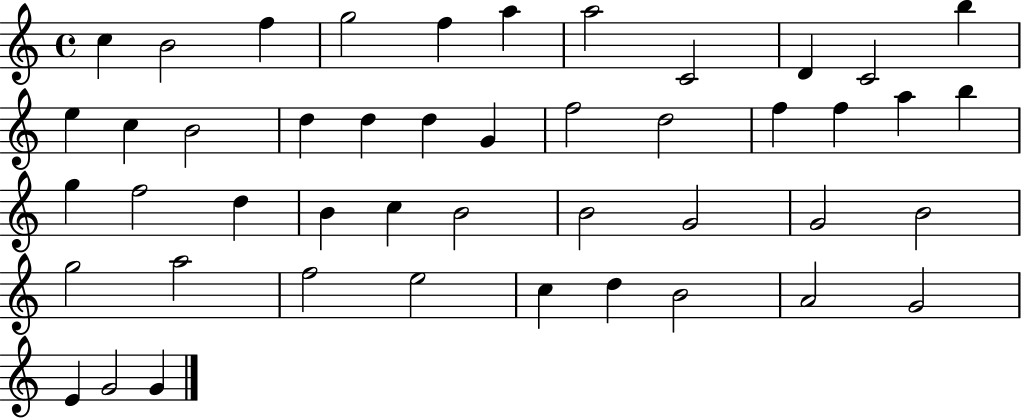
X:1
T:
M:C
L:1/8
K:C
c2 B4 f2 | g4 f2 a2 | a4 C4 | D2 C4 b2 |
e2 c2 B4 | d2 d2 d2 G2 | f4 d4 | f2 f2 a2 b2 |
g2 f4 d2 | B2 c2 B4 | B4 G4 | G4 B4 |
g4 a4 | f4 e4 | c2 d2 B4 | A4 G4 |
E2 G4 G2 |]